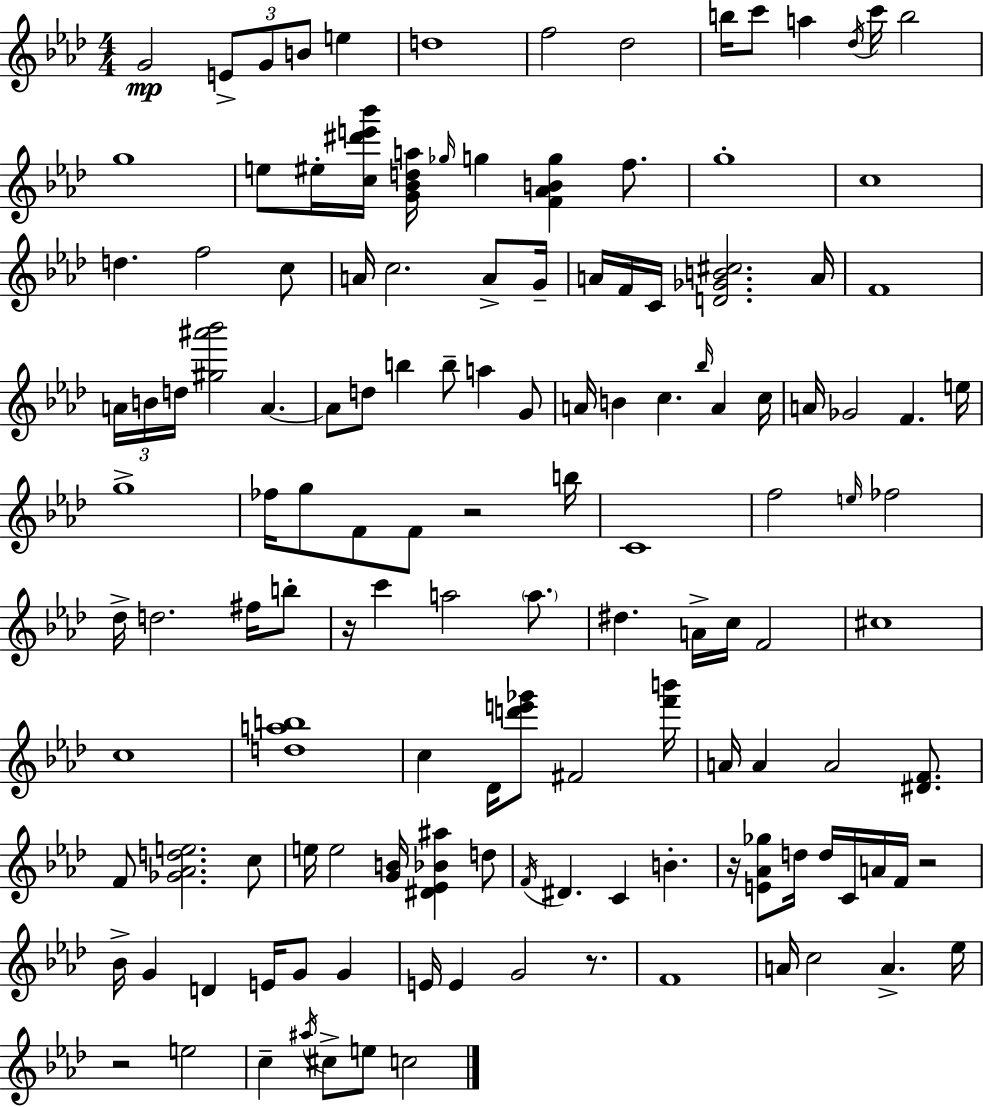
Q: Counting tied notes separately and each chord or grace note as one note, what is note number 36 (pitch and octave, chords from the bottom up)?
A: [D4,Gb4,B4,C#5]